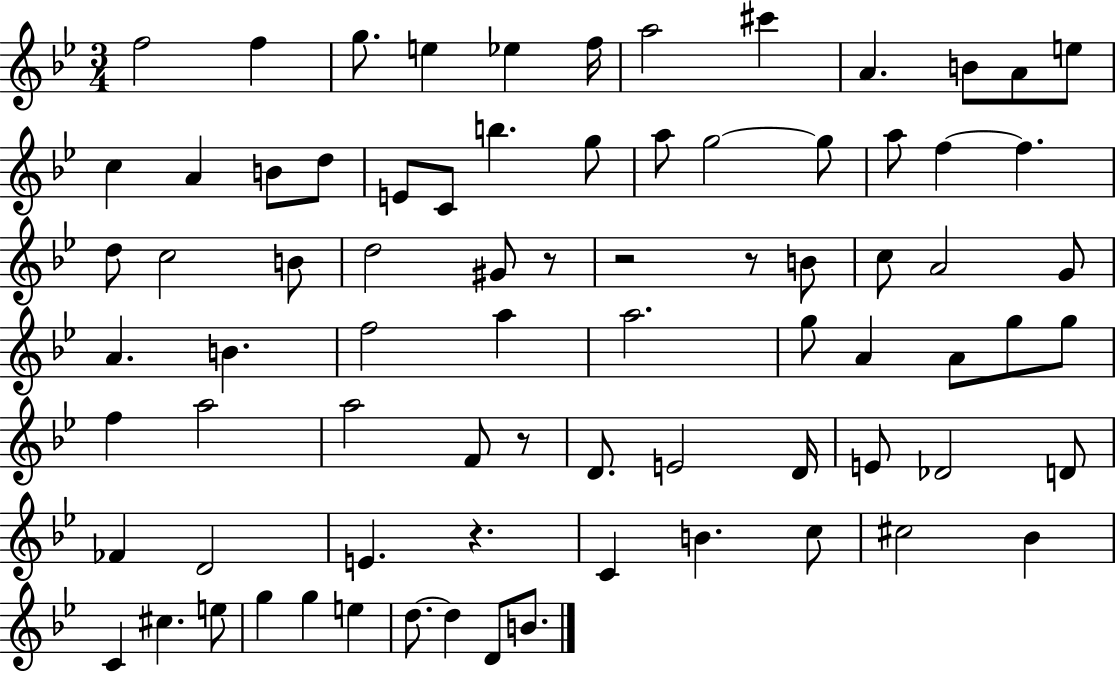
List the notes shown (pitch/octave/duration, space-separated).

F5/h F5/q G5/e. E5/q Eb5/q F5/s A5/h C#6/q A4/q. B4/e A4/e E5/e C5/q A4/q B4/e D5/e E4/e C4/e B5/q. G5/e A5/e G5/h G5/e A5/e F5/q F5/q. D5/e C5/h B4/e D5/h G#4/e R/e R/h R/e B4/e C5/e A4/h G4/e A4/q. B4/q. F5/h A5/q A5/h. G5/e A4/q A4/e G5/e G5/e F5/q A5/h A5/h F4/e R/e D4/e. E4/h D4/s E4/e Db4/h D4/e Fb4/q D4/h E4/q. R/q. C4/q B4/q. C5/e C#5/h Bb4/q C4/q C#5/q. E5/e G5/q G5/q E5/q D5/e. D5/q D4/e B4/e.